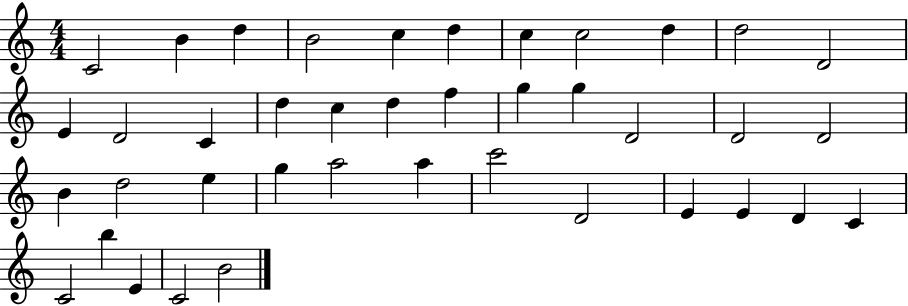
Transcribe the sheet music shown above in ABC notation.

X:1
T:
M:4/4
L:1/8
K:C
C4 B2 d2 | B4 c2 d2 | c2 c4 d2 | d4 D4 |
E2 D4 C2 | d2 c2 d2 f2 | g2 g2 D4 | D4 D4 |
B2 d4 e2 | g2 a4 a2 | c'4 D4 | E2 E2 D2 C2 |
C4 b2 E2 | C4 B4 |]